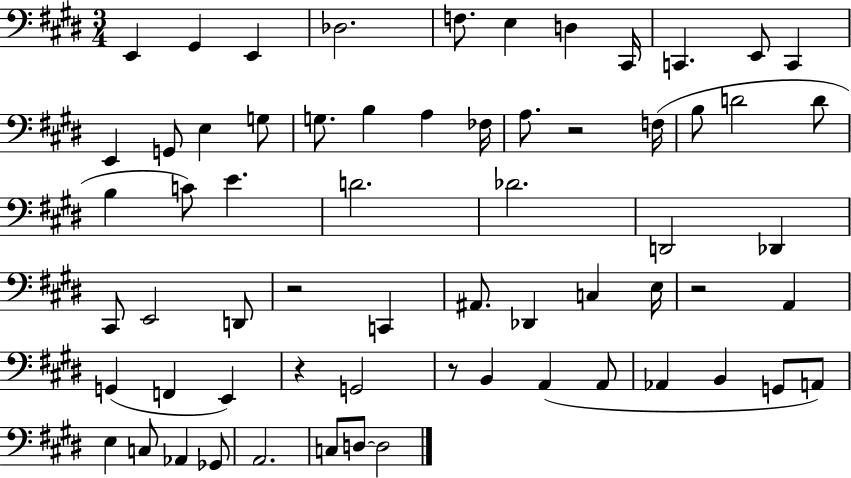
E2/q G#2/q E2/q Db3/h. F3/e. E3/q D3/q C#2/s C2/q. E2/e C2/q E2/q G2/e E3/q G3/e G3/e. B3/q A3/q Fb3/s A3/e. R/h F3/s B3/e D4/h D4/e B3/q C4/e E4/q. D4/h. Db4/h. D2/h Db2/q C#2/e E2/h D2/e R/h C2/q A#2/e. Db2/q C3/q E3/s R/h A2/q G2/q F2/q E2/q R/q G2/h R/e B2/q A2/q A2/e Ab2/q B2/q G2/e A2/e E3/q C3/e Ab2/q Gb2/e A2/h. C3/e D3/e D3/h